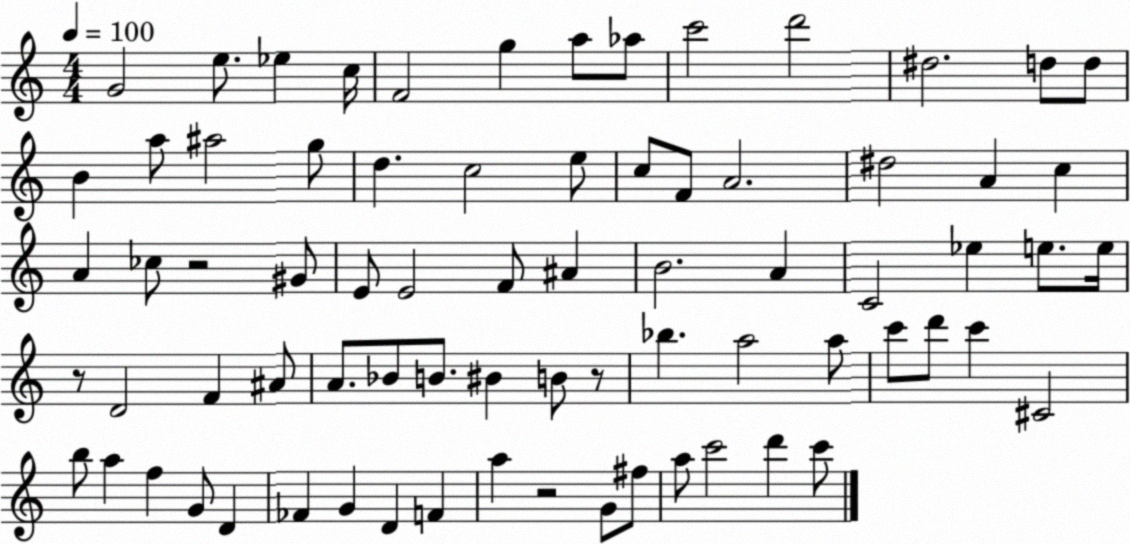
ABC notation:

X:1
T:
M:4/4
L:1/8
Q:1/4=100
K:C
G4 e3/2 _e2 c/2 | F4 g2 a _a | c'4 d'4 | ^d6 =d =d |
B2 a ^a4 g | d3 c4 e | c F A6 | ^d4 A2 c2 |
A2 _c z4 ^G | E E4 F ^A2 | B6 A2 | C4 _e2 =e3/2 =e/2 |
z D4 F2 ^A | A3/2 _B =B3/2 ^B2 =B z | _b3 a4 a | c' d' c'2 ^C4 |
b a2 f2 G D2 | _F2 G2 D2 =F2 | a2 z4 G ^f | a c'4 d'2 c' |]